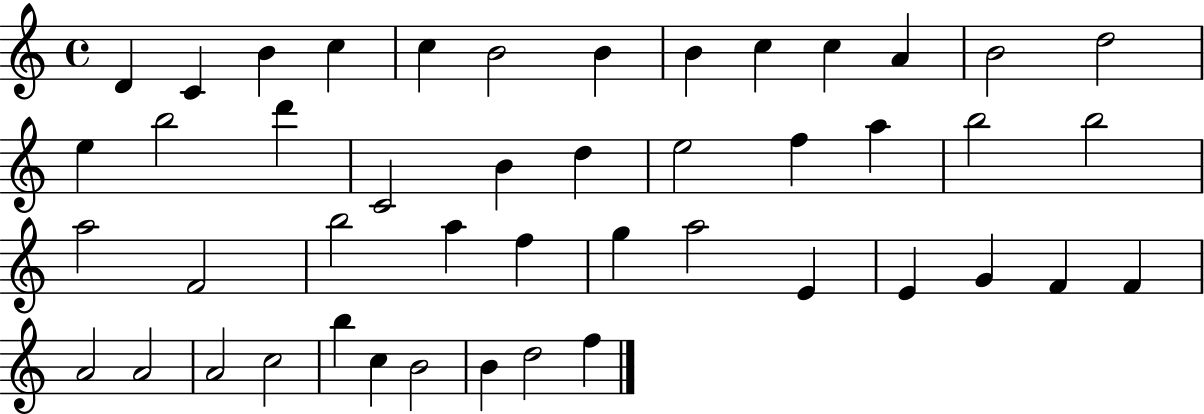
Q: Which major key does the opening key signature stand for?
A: C major